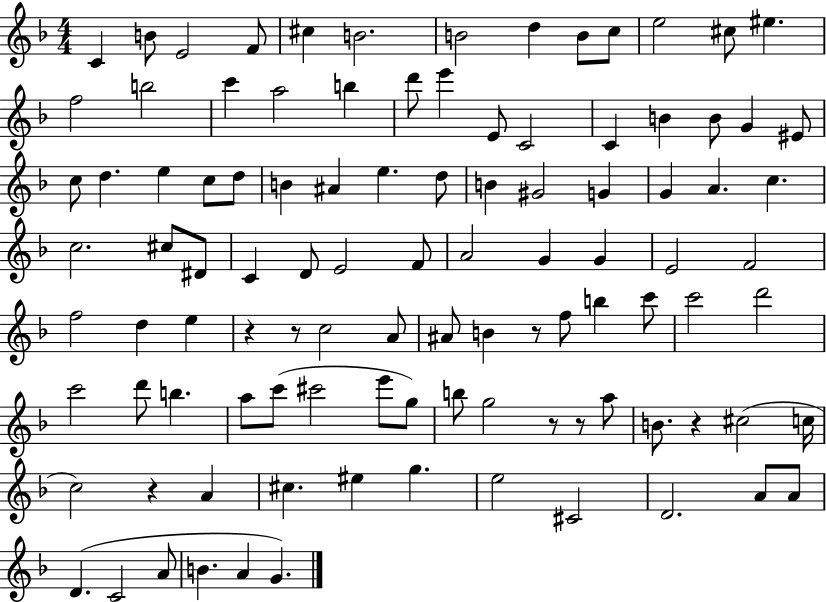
{
  \clef treble
  \numericTimeSignature
  \time 4/4
  \key f \major
  c'4 b'8 e'2 f'8 | cis''4 b'2. | b'2 d''4 b'8 c''8 | e''2 cis''8 eis''4. | \break f''2 b''2 | c'''4 a''2 b''4 | d'''8 e'''4 e'8 c'2 | c'4 b'4 b'8 g'4 eis'8 | \break c''8 d''4. e''4 c''8 d''8 | b'4 ais'4 e''4. d''8 | b'4 gis'2 g'4 | g'4 a'4. c''4. | \break c''2. cis''8 dis'8 | c'4 d'8 e'2 f'8 | a'2 g'4 g'4 | e'2 f'2 | \break f''2 d''4 e''4 | r4 r8 c''2 a'8 | ais'8 b'4 r8 f''8 b''4 c'''8 | c'''2 d'''2 | \break c'''2 d'''8 b''4. | a''8 c'''8( cis'''2 e'''8 g''8) | b''8 g''2 r8 r8 a''8 | b'8. r4 cis''2( c''16 | \break c''2) r4 a'4 | cis''4. eis''4 g''4. | e''2 cis'2 | d'2. a'8 a'8 | \break d'4.( c'2 a'8 | b'4. a'4 g'4.) | \bar "|."
}